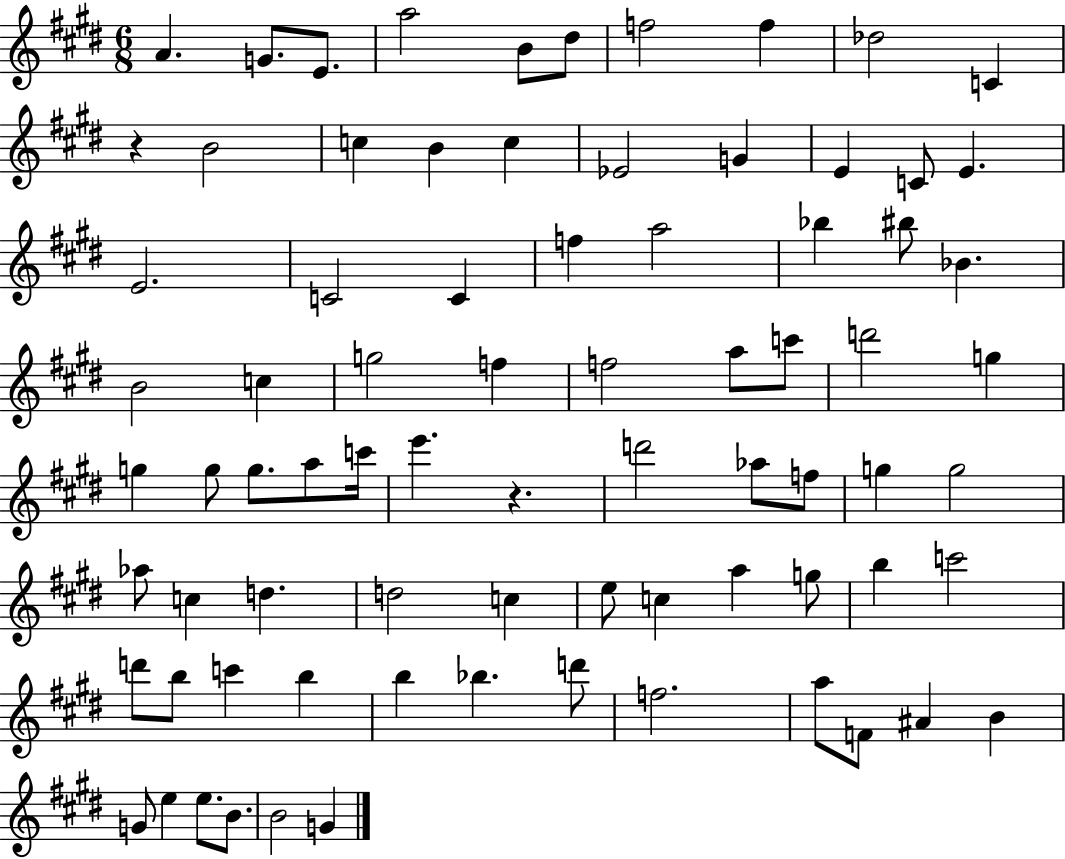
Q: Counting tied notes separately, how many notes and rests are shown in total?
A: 78